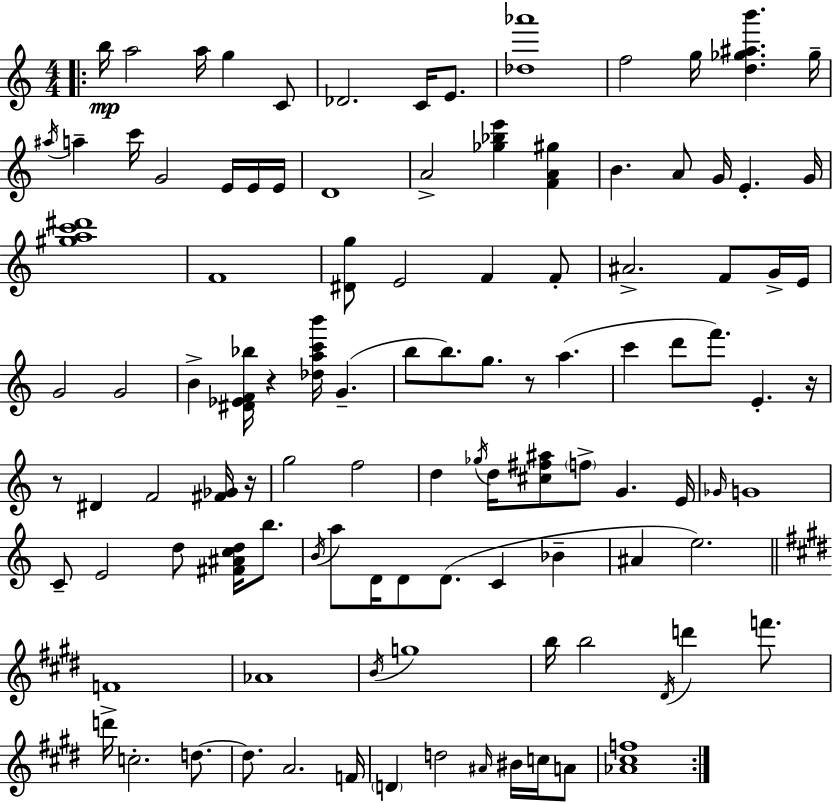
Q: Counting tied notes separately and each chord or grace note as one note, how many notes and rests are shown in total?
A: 108